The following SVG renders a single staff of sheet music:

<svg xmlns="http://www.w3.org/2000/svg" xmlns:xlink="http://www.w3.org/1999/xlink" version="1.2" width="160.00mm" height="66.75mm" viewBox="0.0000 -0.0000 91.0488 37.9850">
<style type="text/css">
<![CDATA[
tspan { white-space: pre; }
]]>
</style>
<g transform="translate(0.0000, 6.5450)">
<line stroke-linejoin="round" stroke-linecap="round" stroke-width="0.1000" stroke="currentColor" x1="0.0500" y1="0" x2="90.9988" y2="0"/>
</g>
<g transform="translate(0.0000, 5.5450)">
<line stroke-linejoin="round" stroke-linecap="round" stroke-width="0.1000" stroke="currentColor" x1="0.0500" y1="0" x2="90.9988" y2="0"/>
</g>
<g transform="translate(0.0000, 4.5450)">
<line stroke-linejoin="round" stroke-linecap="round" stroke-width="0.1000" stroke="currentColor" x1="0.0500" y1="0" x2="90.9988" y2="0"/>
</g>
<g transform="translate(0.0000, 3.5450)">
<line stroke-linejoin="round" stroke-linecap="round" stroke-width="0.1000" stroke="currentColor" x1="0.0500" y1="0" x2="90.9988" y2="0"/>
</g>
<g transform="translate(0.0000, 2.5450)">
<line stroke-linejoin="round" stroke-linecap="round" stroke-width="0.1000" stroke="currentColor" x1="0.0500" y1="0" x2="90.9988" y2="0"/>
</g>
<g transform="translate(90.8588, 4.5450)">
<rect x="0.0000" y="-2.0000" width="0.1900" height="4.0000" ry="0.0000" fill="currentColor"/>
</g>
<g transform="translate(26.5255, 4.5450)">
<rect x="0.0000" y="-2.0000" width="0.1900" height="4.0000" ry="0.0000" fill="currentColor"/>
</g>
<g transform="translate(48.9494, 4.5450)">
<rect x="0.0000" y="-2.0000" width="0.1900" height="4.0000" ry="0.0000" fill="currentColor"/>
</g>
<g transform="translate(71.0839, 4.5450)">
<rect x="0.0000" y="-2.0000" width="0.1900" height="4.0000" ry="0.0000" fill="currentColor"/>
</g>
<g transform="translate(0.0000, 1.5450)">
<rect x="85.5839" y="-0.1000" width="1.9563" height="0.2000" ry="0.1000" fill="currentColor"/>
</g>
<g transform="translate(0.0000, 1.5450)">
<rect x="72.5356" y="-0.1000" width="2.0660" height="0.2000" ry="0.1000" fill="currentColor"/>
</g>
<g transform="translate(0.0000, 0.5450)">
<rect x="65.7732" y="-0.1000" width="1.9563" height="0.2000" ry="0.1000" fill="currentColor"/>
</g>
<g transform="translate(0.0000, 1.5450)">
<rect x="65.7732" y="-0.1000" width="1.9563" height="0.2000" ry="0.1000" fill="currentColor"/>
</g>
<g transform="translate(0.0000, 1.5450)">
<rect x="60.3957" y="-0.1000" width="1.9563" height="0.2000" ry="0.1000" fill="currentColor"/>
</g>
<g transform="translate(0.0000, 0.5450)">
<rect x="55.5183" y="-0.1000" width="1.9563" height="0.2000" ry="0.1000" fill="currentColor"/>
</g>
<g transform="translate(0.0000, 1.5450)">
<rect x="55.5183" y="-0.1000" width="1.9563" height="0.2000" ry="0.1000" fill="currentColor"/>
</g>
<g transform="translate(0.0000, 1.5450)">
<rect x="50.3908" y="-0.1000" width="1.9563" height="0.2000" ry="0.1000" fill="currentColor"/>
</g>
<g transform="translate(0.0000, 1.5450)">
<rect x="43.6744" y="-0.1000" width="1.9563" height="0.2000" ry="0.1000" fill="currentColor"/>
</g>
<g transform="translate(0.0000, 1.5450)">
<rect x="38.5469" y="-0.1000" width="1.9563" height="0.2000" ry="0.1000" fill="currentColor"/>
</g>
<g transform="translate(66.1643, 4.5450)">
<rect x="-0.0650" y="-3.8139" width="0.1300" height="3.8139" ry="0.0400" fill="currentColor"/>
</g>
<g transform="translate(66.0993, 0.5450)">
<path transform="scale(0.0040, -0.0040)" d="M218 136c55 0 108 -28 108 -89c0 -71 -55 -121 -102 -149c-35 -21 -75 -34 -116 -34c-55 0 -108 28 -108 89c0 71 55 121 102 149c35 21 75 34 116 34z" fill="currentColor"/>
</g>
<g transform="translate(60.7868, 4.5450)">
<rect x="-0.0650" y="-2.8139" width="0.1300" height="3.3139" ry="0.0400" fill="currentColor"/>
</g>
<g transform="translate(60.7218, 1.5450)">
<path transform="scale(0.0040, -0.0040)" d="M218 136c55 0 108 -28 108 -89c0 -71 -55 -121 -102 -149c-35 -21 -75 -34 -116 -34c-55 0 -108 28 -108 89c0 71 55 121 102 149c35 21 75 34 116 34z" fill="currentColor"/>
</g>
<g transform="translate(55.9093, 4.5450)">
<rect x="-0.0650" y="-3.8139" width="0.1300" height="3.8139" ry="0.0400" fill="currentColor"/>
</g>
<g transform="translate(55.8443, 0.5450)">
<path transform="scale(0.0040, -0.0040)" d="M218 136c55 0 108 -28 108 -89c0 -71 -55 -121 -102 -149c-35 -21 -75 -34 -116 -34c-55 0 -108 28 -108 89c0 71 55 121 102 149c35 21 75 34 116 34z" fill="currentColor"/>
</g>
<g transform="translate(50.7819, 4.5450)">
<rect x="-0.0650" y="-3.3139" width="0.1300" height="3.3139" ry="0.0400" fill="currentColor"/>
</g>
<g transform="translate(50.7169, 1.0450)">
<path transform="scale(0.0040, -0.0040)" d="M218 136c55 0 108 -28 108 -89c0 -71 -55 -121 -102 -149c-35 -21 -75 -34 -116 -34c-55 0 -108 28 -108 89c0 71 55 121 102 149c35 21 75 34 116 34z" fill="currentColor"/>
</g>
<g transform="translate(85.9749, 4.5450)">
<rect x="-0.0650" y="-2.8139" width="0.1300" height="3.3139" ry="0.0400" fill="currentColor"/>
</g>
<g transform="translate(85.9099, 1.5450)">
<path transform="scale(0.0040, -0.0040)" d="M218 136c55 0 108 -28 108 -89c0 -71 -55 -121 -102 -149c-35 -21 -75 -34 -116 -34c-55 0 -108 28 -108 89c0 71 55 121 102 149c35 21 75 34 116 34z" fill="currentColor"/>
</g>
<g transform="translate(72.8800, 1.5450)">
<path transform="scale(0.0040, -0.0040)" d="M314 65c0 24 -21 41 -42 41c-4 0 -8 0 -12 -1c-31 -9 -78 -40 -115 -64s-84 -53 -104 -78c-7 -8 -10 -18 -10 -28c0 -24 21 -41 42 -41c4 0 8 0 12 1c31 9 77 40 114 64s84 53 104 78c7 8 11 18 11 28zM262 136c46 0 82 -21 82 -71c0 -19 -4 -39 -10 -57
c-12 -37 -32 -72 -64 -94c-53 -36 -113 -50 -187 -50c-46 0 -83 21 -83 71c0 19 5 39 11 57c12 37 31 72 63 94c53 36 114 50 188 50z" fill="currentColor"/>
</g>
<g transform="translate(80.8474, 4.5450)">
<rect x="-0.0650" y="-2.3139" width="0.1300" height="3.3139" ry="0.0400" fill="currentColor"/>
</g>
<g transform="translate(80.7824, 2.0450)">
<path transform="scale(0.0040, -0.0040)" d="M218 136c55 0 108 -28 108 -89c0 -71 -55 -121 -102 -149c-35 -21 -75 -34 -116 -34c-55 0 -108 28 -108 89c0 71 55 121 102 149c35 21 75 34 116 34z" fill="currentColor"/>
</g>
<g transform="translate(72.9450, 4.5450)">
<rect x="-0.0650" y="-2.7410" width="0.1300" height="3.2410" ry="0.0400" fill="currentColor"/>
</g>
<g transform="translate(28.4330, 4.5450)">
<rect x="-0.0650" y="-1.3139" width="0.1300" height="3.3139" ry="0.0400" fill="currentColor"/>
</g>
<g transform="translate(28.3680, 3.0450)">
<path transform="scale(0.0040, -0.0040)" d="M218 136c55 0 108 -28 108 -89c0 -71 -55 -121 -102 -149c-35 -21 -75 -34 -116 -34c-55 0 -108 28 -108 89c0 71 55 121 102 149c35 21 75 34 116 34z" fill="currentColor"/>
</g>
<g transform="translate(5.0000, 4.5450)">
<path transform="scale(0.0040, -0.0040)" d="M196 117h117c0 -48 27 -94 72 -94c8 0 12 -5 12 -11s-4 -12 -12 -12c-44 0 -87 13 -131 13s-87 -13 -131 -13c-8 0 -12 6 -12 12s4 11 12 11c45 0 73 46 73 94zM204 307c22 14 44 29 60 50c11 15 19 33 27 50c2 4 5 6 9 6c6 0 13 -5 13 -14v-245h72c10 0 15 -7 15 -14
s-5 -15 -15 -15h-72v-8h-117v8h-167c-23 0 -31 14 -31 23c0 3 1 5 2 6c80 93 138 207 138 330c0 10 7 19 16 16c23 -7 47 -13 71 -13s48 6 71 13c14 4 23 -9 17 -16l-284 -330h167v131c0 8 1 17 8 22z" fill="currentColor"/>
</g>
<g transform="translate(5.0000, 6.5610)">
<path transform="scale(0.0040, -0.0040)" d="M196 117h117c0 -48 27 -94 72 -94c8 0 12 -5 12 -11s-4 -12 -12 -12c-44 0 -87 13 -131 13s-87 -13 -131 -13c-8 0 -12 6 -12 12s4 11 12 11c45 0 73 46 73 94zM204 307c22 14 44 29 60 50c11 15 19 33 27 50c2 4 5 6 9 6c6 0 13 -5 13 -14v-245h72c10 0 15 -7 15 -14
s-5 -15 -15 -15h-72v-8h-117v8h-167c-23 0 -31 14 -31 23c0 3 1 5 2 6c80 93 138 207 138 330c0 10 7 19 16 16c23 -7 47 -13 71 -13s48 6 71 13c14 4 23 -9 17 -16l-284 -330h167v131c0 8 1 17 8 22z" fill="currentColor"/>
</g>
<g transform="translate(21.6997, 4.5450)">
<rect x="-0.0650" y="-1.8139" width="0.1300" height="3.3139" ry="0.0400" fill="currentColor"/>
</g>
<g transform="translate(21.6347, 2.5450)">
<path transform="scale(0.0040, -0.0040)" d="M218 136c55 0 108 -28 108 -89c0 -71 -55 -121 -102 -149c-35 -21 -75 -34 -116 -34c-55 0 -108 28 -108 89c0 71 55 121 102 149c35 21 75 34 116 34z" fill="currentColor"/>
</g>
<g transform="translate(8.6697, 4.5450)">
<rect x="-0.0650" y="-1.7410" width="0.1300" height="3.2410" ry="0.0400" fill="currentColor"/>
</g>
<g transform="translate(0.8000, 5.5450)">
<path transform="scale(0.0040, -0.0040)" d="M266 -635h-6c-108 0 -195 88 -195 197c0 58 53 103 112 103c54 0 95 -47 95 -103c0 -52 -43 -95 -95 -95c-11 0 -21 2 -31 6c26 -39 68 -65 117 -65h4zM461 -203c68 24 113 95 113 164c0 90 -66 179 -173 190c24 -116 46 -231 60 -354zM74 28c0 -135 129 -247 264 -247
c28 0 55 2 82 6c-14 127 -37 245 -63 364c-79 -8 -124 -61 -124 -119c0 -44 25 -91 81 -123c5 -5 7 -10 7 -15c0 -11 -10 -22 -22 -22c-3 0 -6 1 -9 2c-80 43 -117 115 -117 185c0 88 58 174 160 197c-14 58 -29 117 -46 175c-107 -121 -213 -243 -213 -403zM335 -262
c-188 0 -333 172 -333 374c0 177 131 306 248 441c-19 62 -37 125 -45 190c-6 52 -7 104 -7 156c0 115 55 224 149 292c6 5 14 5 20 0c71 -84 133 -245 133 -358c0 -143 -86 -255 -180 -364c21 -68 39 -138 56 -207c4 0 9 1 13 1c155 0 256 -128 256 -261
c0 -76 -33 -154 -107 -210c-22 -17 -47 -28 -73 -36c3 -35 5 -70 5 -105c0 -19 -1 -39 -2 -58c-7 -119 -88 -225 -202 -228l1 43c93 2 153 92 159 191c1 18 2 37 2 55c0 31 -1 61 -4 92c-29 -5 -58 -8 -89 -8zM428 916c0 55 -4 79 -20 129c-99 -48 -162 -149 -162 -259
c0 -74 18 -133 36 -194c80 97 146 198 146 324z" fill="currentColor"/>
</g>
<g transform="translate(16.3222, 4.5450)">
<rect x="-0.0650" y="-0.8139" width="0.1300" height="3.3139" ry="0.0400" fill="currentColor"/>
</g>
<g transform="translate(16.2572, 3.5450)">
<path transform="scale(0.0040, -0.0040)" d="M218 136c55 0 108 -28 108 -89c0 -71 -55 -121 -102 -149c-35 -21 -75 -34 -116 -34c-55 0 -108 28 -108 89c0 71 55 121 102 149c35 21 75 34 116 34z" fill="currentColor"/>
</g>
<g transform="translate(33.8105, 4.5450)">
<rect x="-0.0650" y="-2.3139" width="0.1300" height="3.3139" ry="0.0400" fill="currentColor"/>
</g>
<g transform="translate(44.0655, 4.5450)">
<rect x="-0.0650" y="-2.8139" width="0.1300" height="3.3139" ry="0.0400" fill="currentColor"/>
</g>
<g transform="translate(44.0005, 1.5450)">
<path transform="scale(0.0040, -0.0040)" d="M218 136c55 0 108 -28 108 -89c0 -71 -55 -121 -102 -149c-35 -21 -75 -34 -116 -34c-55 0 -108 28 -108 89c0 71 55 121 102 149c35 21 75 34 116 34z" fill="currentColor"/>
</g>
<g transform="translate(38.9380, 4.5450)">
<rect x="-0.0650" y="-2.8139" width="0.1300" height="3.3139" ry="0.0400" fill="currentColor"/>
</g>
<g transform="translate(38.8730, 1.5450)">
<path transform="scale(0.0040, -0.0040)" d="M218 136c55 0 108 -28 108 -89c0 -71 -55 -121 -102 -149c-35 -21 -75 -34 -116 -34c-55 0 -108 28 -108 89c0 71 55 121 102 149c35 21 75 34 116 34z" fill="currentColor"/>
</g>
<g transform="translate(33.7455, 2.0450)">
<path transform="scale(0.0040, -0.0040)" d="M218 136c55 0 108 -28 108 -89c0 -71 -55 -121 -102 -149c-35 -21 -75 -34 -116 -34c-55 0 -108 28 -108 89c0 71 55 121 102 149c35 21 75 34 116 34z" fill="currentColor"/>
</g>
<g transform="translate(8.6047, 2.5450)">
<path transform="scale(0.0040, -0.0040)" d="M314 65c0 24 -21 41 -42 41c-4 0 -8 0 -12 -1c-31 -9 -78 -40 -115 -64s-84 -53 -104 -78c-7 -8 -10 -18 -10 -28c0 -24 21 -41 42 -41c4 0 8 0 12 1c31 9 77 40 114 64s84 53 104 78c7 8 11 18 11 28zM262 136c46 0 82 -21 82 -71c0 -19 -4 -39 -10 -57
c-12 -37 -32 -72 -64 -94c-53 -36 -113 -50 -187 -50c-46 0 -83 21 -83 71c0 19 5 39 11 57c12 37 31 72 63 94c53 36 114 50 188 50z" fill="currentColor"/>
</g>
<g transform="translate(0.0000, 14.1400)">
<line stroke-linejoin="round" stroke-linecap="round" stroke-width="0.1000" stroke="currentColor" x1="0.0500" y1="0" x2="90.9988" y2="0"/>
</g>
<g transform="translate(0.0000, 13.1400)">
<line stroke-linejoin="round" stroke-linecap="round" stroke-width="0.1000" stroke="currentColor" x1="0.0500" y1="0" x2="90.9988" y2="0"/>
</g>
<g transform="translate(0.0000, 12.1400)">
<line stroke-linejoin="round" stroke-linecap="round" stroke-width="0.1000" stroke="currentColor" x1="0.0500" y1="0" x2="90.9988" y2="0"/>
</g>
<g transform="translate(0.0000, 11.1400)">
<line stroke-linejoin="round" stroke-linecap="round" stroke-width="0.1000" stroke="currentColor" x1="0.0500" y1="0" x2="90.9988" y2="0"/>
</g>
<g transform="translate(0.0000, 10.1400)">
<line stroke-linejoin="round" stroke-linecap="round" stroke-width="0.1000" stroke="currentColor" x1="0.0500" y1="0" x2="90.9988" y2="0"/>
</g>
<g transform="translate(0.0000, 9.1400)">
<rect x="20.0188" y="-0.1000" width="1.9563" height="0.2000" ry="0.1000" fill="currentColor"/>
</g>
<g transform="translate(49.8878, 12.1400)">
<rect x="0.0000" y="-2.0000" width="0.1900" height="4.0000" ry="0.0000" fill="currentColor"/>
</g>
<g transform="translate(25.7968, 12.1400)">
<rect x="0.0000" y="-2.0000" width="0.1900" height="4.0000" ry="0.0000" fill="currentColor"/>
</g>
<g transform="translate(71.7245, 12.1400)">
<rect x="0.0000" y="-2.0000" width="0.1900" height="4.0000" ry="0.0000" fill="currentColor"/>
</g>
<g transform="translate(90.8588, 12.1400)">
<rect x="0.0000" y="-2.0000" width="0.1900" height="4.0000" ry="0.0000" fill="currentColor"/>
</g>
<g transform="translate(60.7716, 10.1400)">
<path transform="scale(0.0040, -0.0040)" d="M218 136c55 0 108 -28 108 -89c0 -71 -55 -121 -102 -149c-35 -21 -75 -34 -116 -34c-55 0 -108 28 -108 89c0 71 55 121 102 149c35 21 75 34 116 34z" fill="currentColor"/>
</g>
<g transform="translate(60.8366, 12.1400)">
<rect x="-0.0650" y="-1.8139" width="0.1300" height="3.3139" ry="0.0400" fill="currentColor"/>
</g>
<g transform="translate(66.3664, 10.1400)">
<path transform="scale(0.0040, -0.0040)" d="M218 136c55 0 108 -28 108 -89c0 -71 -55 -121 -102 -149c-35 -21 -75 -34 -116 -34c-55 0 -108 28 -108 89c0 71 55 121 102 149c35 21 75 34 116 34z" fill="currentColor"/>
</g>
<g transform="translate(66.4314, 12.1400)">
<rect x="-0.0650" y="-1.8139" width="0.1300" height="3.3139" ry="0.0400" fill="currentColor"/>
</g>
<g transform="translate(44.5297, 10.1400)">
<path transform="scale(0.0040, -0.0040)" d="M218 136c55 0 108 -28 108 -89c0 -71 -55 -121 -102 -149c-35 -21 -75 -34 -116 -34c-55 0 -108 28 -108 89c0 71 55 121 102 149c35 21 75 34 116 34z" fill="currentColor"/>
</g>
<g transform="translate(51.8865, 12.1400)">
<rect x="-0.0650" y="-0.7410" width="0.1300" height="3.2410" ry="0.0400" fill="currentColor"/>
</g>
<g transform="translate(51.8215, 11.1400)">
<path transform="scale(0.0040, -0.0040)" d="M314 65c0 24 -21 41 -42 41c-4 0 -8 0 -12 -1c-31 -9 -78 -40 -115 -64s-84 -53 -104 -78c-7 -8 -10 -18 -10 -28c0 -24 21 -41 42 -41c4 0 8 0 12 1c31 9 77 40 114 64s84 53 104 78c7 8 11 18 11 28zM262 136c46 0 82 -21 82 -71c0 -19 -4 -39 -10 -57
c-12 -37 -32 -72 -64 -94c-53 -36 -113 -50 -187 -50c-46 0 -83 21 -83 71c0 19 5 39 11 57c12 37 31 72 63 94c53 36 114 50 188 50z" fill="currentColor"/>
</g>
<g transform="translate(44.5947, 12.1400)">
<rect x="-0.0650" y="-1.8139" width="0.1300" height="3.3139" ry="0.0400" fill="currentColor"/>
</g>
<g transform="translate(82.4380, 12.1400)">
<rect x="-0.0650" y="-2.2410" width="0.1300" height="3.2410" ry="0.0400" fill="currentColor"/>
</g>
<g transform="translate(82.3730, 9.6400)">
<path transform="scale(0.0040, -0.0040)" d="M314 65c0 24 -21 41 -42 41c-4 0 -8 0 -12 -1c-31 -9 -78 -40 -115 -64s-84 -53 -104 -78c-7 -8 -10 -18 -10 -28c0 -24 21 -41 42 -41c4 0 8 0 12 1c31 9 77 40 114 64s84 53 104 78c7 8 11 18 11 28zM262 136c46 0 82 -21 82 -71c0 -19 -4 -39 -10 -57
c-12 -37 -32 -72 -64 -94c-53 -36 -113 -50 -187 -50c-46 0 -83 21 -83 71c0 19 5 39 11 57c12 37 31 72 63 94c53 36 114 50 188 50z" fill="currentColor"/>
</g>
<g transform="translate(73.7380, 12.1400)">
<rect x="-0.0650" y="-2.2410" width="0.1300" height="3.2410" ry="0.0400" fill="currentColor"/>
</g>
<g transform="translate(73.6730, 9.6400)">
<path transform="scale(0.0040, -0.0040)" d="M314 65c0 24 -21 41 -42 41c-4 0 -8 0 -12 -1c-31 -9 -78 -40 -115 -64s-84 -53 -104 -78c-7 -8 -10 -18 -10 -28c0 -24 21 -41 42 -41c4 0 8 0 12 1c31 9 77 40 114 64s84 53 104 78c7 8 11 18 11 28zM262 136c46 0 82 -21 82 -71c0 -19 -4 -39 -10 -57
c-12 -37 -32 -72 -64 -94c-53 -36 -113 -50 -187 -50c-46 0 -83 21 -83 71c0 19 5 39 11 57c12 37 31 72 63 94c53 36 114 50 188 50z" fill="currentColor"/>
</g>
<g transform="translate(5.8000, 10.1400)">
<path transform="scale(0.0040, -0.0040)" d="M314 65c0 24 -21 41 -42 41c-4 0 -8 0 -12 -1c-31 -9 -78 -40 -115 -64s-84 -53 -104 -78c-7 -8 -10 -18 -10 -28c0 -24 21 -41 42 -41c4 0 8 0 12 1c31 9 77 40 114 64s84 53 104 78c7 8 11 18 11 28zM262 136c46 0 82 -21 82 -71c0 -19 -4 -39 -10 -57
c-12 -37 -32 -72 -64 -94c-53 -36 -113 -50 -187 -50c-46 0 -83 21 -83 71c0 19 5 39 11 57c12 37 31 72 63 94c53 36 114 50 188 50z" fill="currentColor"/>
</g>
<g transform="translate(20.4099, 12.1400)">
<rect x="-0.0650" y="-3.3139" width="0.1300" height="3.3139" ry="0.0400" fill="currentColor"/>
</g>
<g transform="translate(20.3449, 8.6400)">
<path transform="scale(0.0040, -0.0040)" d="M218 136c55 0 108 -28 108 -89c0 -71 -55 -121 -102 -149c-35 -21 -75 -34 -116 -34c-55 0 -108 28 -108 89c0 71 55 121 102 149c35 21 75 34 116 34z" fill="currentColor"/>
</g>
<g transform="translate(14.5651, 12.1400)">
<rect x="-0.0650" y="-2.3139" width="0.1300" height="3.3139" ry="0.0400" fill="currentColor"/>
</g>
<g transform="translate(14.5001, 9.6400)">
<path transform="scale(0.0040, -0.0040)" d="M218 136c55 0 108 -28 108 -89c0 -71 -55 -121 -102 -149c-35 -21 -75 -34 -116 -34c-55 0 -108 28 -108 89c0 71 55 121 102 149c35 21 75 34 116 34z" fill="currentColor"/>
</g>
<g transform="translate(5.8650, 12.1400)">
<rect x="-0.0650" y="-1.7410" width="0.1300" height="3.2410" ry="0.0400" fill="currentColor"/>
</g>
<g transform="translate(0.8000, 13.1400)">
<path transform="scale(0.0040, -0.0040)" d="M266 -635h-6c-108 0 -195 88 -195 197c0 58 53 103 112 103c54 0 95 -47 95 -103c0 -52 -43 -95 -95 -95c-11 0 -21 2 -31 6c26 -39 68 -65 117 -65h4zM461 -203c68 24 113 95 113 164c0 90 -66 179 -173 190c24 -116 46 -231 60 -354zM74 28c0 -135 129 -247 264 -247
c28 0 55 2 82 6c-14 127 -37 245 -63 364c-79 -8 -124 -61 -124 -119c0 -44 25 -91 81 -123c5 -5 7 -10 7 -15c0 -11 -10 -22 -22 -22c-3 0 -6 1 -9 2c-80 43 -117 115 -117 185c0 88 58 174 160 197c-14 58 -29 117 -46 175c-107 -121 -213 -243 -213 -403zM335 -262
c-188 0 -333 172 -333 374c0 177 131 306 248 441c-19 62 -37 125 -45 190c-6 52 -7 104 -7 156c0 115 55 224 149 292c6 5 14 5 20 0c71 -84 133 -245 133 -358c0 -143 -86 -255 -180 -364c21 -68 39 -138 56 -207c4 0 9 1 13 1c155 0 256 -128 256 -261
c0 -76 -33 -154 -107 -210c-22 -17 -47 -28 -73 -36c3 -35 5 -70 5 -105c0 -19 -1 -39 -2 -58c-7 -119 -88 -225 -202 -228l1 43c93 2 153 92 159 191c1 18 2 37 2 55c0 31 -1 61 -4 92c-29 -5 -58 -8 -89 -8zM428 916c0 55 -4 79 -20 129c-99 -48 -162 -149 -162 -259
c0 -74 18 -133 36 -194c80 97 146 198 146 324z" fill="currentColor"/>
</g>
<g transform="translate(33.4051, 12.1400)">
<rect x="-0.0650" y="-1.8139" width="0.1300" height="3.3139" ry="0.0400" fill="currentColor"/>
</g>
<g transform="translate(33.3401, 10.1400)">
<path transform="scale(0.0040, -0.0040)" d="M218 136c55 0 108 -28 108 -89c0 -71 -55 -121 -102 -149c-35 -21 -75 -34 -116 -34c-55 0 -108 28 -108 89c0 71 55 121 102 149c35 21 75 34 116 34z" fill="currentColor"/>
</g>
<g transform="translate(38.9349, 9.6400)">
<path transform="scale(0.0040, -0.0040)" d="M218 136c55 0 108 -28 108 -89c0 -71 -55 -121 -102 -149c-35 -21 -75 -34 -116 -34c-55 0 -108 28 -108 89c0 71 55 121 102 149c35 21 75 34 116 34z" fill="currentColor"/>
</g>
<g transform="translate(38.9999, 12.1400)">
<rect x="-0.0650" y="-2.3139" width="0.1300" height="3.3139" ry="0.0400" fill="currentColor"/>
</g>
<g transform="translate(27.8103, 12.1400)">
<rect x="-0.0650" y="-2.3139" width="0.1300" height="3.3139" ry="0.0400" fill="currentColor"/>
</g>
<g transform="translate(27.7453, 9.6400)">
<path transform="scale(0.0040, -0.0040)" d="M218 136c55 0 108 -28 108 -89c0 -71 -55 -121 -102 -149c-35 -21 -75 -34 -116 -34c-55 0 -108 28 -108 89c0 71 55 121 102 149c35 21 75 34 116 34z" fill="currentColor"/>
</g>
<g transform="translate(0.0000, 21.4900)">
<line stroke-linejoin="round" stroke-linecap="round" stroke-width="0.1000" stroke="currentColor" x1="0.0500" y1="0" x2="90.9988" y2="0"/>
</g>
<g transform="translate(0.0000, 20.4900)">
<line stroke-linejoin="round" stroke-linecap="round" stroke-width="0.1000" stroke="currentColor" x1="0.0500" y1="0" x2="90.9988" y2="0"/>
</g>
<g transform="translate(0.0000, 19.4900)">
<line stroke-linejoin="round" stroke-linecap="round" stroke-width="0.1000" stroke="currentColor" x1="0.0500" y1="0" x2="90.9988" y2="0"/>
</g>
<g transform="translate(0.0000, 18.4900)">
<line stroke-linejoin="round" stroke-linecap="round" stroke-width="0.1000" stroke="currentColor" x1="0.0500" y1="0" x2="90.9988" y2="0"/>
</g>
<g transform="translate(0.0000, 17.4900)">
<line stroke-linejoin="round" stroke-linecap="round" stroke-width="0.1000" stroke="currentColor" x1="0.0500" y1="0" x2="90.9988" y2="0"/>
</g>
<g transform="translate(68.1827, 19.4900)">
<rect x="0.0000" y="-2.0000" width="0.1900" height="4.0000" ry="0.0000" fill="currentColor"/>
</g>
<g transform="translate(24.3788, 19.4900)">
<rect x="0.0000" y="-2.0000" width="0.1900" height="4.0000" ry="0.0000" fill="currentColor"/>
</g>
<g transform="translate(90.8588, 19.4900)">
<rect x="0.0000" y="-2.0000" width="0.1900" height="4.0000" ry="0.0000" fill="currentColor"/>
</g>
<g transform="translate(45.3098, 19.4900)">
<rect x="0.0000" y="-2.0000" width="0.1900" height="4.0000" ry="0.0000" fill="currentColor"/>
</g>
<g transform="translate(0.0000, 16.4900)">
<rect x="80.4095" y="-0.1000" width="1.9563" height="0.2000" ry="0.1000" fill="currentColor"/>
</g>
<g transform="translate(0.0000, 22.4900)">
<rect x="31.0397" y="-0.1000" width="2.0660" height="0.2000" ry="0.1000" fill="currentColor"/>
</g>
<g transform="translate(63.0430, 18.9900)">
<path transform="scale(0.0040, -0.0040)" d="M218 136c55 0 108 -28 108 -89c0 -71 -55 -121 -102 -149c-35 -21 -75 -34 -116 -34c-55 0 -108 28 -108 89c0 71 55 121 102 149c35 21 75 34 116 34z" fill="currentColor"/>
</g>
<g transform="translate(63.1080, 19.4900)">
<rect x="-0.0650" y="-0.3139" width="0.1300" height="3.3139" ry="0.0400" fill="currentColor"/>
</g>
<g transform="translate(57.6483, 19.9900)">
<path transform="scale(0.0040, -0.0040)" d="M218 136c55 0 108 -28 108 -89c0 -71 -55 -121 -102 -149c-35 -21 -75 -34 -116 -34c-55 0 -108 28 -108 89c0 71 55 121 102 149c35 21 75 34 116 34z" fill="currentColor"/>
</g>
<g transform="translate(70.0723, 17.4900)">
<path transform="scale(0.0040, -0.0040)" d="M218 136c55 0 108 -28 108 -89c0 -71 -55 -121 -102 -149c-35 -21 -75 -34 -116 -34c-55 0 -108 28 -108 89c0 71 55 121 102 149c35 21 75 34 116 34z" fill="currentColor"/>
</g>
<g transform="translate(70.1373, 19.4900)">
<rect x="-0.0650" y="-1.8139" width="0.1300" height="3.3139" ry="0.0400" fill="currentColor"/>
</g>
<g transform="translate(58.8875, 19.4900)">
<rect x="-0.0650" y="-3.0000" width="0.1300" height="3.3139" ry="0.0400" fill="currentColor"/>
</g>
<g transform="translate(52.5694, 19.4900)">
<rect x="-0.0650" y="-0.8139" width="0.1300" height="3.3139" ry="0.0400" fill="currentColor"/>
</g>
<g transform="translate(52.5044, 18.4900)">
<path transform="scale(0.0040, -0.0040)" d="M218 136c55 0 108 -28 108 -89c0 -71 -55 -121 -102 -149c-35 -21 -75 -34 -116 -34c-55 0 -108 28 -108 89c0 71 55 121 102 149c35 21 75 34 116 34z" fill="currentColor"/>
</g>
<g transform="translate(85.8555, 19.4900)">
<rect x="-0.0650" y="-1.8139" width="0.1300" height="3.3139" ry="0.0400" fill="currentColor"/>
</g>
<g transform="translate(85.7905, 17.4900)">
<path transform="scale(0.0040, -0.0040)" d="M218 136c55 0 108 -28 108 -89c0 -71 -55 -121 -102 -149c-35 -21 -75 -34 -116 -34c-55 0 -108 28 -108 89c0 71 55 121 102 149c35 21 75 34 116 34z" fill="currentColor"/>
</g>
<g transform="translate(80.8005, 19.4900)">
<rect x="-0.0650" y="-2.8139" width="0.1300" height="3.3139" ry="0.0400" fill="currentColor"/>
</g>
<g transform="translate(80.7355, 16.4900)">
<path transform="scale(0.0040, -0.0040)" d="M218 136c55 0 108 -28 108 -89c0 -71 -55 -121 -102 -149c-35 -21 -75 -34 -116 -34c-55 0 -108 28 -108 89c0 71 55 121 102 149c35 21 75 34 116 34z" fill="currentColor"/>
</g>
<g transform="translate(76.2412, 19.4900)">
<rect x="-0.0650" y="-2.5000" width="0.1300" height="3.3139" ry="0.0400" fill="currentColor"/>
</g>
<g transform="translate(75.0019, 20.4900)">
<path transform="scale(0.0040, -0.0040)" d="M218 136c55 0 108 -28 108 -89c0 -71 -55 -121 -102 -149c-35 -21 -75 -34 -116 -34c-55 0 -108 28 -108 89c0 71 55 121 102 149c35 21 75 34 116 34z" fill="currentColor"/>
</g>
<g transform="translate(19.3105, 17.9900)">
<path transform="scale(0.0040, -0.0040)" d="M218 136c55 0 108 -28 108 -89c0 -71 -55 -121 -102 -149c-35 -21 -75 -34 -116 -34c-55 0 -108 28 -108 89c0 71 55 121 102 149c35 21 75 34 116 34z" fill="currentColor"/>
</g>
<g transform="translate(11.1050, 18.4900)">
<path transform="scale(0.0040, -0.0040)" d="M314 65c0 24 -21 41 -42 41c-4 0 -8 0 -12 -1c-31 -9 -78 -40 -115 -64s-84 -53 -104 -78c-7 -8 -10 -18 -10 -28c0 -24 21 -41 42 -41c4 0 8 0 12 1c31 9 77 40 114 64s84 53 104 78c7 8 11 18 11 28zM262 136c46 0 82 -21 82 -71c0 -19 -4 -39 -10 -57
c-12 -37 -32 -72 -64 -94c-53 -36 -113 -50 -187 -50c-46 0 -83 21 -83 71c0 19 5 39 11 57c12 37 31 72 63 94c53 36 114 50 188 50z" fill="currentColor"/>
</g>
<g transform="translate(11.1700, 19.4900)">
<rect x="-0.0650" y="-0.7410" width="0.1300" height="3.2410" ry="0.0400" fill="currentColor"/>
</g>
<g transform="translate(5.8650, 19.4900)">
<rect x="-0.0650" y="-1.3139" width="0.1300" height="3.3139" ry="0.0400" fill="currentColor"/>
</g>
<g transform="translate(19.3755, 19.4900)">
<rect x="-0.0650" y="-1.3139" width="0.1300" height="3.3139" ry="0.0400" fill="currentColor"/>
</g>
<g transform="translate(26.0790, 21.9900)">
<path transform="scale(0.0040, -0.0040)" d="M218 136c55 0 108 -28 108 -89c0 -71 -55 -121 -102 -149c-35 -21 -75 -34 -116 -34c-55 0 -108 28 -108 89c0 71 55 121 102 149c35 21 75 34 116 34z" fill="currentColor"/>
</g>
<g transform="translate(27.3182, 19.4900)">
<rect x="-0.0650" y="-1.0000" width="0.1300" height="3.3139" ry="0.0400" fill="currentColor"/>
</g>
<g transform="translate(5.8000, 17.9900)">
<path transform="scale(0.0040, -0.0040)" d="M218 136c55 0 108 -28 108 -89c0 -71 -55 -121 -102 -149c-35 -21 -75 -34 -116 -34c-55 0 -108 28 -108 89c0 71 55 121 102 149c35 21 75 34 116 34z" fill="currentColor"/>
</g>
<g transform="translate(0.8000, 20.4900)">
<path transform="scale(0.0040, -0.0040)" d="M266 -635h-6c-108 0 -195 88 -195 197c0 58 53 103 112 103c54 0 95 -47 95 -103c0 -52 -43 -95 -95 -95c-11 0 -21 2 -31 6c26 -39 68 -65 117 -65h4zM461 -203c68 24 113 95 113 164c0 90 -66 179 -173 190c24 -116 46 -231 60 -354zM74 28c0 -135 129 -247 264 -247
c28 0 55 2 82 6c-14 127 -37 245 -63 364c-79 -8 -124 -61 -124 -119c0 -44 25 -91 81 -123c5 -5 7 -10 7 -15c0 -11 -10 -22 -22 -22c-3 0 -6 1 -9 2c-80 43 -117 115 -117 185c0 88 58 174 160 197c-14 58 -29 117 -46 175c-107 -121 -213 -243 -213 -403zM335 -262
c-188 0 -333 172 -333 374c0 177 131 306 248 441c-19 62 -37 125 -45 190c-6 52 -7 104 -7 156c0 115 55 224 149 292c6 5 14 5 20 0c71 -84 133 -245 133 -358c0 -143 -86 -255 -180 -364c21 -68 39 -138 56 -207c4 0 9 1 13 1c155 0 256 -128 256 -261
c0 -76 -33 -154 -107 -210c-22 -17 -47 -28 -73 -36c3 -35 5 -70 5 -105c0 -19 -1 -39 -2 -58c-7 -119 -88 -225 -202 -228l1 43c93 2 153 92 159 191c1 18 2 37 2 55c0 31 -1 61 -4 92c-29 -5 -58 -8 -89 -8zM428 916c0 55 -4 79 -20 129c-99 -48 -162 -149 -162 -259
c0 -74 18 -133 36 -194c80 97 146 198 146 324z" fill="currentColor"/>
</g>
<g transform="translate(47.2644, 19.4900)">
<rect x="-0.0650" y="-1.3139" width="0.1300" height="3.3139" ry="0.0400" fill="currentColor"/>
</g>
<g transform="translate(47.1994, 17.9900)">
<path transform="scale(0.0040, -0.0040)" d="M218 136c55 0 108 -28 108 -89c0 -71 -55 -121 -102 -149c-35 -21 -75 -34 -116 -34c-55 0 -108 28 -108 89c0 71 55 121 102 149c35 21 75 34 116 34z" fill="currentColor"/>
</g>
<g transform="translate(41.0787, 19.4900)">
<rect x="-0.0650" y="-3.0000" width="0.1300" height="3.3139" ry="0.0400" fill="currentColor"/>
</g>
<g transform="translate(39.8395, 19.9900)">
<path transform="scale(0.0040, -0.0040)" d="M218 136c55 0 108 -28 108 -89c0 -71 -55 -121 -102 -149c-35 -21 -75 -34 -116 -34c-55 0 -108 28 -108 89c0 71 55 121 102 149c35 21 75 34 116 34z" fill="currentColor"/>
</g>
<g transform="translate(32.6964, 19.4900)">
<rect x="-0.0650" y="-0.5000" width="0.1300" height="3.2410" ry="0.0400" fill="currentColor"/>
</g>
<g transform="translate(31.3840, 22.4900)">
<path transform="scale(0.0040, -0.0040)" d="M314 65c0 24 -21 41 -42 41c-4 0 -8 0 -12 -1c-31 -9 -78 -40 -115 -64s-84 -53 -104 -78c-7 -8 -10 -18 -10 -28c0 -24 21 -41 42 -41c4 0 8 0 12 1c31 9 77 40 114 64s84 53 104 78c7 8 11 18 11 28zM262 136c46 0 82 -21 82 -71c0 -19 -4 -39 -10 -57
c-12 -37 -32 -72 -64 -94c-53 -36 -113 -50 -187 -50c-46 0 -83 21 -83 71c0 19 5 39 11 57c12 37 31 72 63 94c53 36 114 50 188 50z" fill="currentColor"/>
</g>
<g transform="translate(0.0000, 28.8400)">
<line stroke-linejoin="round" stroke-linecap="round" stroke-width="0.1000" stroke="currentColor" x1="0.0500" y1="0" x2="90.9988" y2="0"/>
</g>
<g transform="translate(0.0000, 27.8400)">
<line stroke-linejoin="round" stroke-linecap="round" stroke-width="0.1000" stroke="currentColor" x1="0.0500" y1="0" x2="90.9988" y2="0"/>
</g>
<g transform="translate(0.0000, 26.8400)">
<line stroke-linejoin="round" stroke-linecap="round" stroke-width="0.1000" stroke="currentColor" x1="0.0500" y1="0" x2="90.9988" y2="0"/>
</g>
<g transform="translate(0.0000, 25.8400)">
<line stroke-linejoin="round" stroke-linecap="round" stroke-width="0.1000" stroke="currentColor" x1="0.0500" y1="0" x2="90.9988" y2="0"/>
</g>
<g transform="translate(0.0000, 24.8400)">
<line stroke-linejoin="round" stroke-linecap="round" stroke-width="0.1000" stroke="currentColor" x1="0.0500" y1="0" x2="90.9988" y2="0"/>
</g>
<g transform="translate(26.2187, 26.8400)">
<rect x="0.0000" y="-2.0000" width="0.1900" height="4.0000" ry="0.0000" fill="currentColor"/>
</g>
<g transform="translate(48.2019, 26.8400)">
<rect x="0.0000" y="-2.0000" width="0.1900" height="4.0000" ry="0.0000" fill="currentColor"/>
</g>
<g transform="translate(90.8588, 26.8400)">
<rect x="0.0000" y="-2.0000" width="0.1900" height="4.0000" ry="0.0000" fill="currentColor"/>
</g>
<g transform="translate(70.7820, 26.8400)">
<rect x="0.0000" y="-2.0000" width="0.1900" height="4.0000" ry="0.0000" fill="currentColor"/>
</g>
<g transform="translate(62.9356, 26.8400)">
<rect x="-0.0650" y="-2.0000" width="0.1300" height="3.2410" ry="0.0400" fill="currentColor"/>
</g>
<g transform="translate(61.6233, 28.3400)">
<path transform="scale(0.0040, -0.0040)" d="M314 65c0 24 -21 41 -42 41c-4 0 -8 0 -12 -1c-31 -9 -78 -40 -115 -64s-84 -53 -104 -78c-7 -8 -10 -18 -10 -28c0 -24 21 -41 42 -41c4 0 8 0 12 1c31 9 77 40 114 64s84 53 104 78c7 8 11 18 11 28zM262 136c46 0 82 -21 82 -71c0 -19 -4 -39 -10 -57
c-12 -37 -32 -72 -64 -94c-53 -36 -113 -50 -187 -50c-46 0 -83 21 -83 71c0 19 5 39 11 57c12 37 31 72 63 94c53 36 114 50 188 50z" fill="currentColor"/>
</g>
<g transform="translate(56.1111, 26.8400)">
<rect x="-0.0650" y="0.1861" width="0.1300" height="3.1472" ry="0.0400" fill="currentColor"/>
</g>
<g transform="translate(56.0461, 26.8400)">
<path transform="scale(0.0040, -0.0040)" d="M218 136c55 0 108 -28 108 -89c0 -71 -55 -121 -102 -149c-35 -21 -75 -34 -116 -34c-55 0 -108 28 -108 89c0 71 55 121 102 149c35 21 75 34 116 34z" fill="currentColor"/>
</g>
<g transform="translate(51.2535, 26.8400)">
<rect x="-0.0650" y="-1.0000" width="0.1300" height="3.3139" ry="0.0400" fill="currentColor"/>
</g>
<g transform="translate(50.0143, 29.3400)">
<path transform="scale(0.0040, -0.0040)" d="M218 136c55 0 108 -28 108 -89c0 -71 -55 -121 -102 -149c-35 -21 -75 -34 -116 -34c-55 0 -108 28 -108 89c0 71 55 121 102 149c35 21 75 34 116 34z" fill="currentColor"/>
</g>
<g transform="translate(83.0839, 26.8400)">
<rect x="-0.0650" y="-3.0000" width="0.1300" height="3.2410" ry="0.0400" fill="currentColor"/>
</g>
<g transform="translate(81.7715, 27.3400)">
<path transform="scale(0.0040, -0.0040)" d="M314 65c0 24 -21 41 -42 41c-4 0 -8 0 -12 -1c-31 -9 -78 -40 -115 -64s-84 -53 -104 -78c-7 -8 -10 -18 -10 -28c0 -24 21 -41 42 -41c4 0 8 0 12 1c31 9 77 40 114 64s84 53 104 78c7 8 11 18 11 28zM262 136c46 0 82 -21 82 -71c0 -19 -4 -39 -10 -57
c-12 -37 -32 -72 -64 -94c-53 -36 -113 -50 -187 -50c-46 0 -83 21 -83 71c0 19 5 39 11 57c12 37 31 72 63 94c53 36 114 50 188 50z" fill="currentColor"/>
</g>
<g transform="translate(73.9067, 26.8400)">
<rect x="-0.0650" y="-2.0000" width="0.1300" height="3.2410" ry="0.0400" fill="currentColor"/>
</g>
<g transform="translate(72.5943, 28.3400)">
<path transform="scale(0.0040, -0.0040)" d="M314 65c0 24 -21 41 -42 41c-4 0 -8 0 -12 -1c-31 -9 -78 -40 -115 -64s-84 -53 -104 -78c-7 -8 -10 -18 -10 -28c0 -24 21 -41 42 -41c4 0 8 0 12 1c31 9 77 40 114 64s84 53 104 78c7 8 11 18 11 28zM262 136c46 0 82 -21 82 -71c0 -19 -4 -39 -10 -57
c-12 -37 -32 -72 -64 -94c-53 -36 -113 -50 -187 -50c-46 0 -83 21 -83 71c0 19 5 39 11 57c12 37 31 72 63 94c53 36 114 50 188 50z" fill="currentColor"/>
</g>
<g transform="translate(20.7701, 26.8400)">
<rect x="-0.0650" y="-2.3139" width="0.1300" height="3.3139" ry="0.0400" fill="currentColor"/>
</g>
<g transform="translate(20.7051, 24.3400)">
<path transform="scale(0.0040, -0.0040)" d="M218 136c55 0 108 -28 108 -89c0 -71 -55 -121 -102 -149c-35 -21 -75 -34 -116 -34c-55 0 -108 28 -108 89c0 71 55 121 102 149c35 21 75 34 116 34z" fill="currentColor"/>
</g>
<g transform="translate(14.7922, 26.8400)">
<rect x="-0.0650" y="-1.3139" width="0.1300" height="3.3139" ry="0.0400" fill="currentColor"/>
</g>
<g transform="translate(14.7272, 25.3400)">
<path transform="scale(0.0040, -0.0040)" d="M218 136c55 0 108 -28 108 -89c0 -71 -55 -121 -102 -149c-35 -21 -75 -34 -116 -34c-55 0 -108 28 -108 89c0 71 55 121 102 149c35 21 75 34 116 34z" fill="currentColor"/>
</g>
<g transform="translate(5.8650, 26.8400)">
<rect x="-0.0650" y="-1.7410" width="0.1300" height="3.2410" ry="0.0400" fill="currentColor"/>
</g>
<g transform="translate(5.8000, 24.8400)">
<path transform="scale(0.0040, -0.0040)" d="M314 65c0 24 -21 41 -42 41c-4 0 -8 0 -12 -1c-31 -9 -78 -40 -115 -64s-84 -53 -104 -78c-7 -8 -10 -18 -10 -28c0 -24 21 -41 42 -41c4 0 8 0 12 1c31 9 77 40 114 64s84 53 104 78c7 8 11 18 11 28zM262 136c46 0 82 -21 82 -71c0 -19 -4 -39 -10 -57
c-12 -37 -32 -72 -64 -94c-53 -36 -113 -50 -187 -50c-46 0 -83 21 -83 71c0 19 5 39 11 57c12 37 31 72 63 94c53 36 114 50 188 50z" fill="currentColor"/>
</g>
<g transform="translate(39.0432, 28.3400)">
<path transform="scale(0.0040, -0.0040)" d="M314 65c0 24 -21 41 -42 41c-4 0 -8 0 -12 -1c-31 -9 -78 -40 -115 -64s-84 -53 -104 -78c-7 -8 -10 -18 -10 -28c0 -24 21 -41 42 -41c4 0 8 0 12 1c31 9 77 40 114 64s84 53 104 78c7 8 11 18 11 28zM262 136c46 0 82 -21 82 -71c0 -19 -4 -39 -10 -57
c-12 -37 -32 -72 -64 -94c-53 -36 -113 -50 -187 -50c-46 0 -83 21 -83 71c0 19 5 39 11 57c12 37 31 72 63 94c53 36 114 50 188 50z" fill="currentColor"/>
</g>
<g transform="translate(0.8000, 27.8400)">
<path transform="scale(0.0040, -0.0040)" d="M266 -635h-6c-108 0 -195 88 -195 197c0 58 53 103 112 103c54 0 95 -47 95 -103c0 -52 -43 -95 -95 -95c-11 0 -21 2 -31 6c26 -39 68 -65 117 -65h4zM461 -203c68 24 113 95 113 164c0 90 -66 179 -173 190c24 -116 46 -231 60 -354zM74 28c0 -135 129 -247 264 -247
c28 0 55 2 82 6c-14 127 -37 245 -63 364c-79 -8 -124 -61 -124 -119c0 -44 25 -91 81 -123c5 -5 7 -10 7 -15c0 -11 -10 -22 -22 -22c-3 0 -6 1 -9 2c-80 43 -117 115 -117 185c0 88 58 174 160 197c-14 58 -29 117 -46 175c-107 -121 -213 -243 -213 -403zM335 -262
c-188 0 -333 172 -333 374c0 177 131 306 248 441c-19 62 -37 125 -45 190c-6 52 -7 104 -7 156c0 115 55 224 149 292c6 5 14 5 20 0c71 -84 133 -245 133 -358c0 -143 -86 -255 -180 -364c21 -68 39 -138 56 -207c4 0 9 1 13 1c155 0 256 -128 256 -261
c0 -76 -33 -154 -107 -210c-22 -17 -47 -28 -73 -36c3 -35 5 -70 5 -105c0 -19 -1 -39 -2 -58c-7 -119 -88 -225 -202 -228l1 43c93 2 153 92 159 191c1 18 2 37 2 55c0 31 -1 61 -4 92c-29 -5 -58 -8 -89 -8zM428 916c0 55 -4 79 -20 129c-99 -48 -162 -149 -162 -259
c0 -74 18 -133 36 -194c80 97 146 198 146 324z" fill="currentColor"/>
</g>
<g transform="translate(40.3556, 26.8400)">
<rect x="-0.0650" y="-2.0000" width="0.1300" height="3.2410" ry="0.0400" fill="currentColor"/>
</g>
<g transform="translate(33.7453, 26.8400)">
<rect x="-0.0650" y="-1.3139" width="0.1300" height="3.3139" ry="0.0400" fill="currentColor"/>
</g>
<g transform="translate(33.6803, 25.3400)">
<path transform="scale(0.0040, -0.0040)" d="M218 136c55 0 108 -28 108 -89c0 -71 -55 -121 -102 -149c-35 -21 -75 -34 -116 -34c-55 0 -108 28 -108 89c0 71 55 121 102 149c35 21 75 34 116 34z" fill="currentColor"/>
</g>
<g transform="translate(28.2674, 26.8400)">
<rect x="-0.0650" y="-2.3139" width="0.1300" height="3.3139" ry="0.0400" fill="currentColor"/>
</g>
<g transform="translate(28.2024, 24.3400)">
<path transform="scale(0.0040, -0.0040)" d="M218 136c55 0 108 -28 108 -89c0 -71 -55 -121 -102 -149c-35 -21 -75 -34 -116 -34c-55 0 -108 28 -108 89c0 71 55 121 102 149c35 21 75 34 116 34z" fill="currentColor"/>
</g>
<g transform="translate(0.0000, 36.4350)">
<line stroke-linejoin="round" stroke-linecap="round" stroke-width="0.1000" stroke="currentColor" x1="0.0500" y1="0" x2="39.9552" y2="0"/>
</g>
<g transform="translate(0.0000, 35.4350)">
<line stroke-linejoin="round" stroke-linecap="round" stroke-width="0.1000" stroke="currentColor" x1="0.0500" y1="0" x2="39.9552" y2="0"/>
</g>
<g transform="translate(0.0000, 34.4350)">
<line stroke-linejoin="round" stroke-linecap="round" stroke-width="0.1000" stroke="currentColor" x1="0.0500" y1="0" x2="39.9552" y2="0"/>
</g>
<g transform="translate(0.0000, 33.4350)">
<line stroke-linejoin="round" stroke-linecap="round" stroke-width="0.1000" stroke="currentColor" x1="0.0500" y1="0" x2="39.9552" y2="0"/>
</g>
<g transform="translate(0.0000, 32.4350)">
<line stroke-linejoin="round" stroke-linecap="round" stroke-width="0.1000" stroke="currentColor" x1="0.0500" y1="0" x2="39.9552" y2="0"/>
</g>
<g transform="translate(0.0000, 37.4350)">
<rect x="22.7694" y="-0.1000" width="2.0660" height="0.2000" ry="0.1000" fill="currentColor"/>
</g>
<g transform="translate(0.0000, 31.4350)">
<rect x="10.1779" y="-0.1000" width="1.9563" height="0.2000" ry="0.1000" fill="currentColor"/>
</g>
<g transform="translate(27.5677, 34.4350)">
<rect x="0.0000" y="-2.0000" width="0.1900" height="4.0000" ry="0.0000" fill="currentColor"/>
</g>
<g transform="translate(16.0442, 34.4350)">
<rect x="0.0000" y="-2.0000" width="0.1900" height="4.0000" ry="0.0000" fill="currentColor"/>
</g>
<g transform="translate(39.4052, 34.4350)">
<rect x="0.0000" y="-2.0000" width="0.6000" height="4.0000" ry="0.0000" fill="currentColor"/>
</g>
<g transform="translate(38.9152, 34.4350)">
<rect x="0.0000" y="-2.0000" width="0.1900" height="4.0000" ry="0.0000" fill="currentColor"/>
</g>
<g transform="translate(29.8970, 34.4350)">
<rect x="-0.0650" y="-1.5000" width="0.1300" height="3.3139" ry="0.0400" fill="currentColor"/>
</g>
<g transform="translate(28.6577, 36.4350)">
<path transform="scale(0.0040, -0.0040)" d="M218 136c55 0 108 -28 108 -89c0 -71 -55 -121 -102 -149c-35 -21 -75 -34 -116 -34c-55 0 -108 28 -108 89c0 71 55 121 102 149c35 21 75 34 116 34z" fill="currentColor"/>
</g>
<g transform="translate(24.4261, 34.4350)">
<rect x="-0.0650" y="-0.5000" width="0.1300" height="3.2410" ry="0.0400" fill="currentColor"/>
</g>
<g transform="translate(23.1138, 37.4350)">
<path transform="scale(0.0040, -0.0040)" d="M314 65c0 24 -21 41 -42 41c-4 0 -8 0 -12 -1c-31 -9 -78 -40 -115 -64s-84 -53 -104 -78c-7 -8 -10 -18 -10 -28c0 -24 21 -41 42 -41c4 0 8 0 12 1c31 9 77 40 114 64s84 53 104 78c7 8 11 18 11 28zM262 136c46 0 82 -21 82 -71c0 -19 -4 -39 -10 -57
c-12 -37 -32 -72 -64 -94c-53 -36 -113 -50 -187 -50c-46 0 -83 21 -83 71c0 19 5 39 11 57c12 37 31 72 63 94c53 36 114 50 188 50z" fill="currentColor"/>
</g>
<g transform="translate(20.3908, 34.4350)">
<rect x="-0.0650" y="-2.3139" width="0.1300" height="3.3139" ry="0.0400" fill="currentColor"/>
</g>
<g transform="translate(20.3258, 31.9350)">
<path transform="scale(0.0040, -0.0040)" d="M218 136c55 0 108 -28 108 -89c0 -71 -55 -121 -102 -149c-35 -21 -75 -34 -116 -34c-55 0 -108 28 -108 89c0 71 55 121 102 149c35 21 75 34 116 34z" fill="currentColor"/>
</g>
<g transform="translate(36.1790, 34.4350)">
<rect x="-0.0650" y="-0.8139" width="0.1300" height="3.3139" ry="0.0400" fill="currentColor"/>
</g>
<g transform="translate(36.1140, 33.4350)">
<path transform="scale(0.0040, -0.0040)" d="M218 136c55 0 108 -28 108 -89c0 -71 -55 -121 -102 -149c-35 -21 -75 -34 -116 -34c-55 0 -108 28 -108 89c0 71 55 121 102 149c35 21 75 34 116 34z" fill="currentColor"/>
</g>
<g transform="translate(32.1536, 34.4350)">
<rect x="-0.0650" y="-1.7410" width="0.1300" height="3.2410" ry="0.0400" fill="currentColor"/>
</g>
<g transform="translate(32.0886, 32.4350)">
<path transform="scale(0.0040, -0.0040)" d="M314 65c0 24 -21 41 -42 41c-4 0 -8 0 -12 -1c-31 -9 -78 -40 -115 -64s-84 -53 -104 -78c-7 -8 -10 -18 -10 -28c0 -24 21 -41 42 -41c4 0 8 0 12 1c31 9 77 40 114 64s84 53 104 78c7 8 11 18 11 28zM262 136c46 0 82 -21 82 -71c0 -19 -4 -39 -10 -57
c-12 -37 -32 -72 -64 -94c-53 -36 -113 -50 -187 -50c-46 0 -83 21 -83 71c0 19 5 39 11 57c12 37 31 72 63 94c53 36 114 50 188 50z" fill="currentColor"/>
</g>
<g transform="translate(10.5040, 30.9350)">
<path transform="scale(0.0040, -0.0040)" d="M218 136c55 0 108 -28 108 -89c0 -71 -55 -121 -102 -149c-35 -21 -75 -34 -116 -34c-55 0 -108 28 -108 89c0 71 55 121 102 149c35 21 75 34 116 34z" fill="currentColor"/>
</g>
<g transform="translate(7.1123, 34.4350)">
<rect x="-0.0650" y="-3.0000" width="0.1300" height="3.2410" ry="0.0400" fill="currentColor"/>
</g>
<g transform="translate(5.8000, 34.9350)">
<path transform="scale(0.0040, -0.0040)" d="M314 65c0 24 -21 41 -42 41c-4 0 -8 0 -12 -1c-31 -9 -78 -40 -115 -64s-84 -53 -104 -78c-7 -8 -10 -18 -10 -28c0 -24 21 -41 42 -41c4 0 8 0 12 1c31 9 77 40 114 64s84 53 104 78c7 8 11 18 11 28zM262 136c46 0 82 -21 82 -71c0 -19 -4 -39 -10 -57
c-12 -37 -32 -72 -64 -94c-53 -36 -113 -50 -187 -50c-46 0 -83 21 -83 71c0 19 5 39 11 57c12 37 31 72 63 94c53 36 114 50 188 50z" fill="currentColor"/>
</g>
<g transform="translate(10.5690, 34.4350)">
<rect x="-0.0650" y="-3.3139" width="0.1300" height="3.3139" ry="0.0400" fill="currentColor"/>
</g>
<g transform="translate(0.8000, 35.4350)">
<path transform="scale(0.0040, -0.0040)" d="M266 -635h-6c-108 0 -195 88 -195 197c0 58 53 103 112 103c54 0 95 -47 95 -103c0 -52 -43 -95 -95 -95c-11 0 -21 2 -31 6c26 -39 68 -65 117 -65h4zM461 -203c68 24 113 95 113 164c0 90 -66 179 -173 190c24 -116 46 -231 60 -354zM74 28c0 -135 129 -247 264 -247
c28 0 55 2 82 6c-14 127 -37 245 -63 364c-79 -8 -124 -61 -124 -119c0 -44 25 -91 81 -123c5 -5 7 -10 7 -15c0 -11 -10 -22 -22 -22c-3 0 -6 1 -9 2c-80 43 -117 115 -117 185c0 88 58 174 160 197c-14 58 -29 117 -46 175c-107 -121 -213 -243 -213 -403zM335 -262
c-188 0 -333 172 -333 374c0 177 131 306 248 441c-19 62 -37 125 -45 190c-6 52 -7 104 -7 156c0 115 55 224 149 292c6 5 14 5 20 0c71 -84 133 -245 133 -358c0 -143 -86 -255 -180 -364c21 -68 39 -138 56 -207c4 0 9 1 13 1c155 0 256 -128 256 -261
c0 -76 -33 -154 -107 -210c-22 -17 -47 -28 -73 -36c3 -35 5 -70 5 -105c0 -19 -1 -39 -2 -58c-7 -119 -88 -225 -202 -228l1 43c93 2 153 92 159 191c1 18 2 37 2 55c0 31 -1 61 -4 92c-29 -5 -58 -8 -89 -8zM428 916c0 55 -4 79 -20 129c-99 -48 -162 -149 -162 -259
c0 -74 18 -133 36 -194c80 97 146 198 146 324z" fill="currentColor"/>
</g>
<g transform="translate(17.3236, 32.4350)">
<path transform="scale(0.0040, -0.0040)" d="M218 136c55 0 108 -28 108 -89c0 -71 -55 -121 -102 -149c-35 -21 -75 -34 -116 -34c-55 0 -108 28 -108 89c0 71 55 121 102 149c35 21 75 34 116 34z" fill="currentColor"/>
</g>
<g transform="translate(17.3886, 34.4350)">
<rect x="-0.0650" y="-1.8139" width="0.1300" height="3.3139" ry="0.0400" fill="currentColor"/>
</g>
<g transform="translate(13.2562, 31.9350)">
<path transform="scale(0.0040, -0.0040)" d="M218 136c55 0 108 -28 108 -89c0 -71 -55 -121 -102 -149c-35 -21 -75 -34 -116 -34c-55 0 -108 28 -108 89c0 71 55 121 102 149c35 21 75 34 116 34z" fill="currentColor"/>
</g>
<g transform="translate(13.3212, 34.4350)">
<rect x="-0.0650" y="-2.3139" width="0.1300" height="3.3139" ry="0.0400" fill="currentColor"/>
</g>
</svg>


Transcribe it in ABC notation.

X:1
T:
M:4/4
L:1/8
K:C
f4 d2 f2 | e2 g2 a2 a2 | b2 c'2 a2 c'2 | a4 g2 a2 |
f4 g2 b2 | g2 f2 g2 f2 | d4 f2 f2 | g4 g4 |
e2 d4 e2 | D2 C4 A2 | e2 d2 A2 c2 | f2 G2 a2 f2 |
f4 e2 g2 | g2 e2 F4 | D2 B2 F4 | F4 A4 |
A4 b2 g2 | f2 g2 C4 | E2 f4 d2 |]